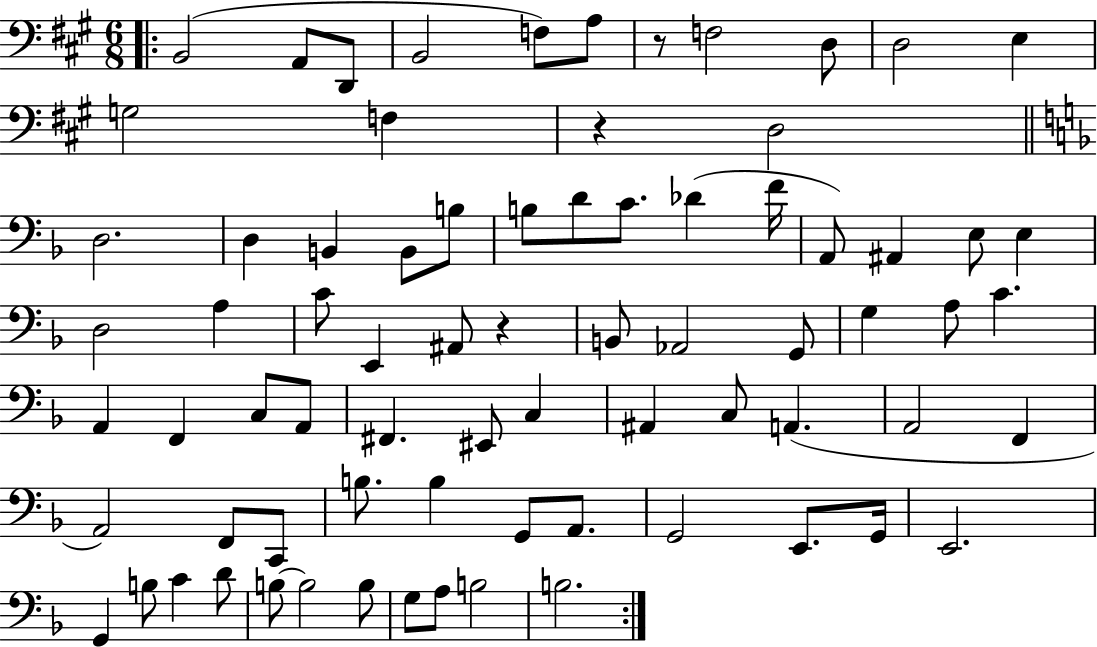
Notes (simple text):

B2/h A2/e D2/e B2/h F3/e A3/e R/e F3/h D3/e D3/h E3/q G3/h F3/q R/q D3/h D3/h. D3/q B2/q B2/e B3/e B3/e D4/e C4/e. Db4/q F4/s A2/e A#2/q E3/e E3/q D3/h A3/q C4/e E2/q A#2/e R/q B2/e Ab2/h G2/e G3/q A3/e C4/q. A2/q F2/q C3/e A2/e F#2/q. E#2/e C3/q A#2/q C3/e A2/q. A2/h F2/q A2/h F2/e C2/e B3/e. B3/q G2/e A2/e. G2/h E2/e. G2/s E2/h. G2/q B3/e C4/q D4/e B3/e B3/h B3/e G3/e A3/e B3/h B3/h.